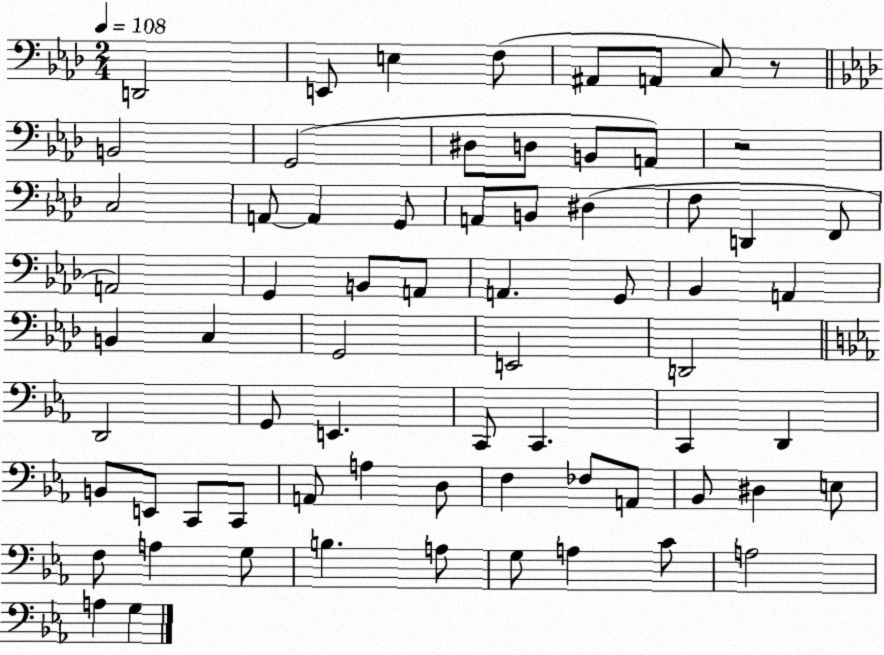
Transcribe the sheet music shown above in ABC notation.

X:1
T:
M:2/4
L:1/8
Q:1/4=108
K:Ab clef=bass
=D,,4 | =E,, =E,2 (F, | ^A,, =A,, C,) z ||
K:Fm clef=bass
=B,,4 | (G,,4 | ^D, =D, =B,, =A,,) | z4 |
C,4 | =A,,- =A,,2 G,, | =A,, =B,, (^D,2 | F, =D,,2 F,, |
=A,,4) | G,,2 =B,, =A,, | =A,,3 G,, | B,,2 =A,,2 |
=B,,2 C,2 | G,,4 | =E,,4 | =D,,4 ||
K:Cm clef=bass
D,,4 | G,, =E,,3 | C,, C,,3 | C,,2 D,,2 |
=B,, =E,, C,, C,, | =A,, =A,2 D, | F,2 _F, =A,, | B,, ^D,2 =E, |
F, =A,2 G, | =B,3 =A, | G, =A,2 C | =A,4 |
=A,2 G,2 |]